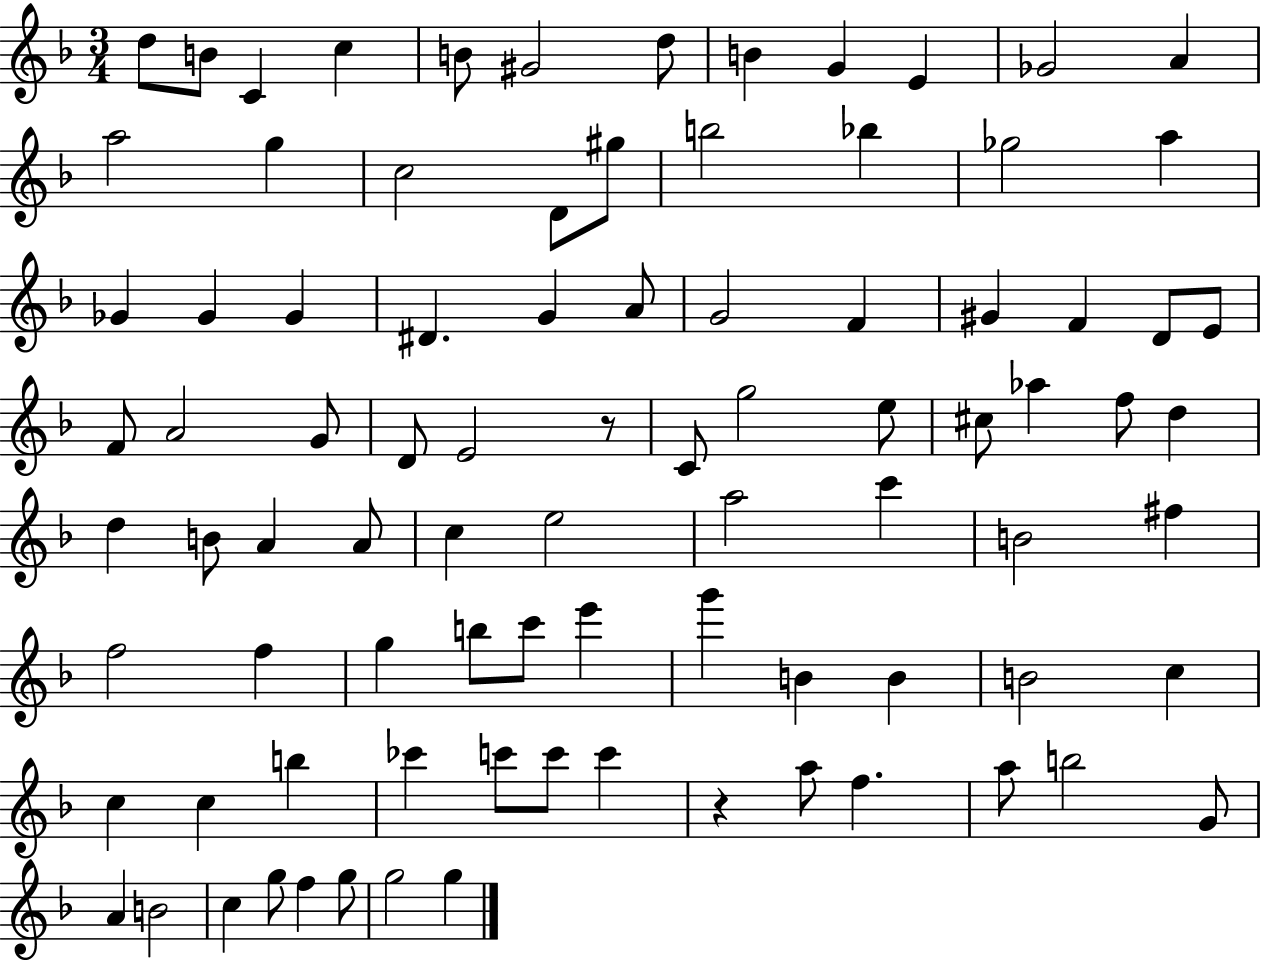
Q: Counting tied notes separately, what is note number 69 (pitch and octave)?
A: B5